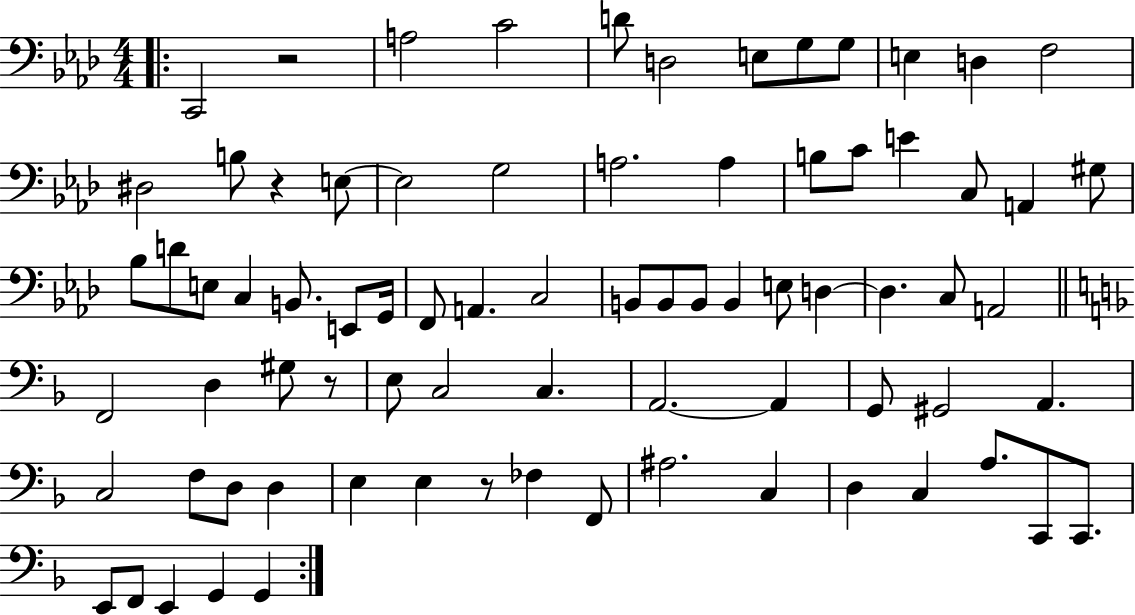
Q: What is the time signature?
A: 4/4